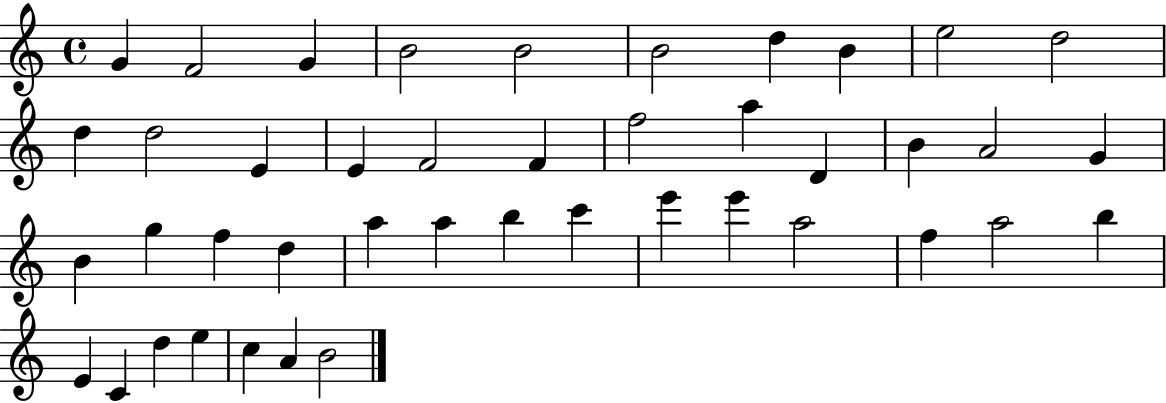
G4/q F4/h G4/q B4/h B4/h B4/h D5/q B4/q E5/h D5/h D5/q D5/h E4/q E4/q F4/h F4/q F5/h A5/q D4/q B4/q A4/h G4/q B4/q G5/q F5/q D5/q A5/q A5/q B5/q C6/q E6/q E6/q A5/h F5/q A5/h B5/q E4/q C4/q D5/q E5/q C5/q A4/q B4/h